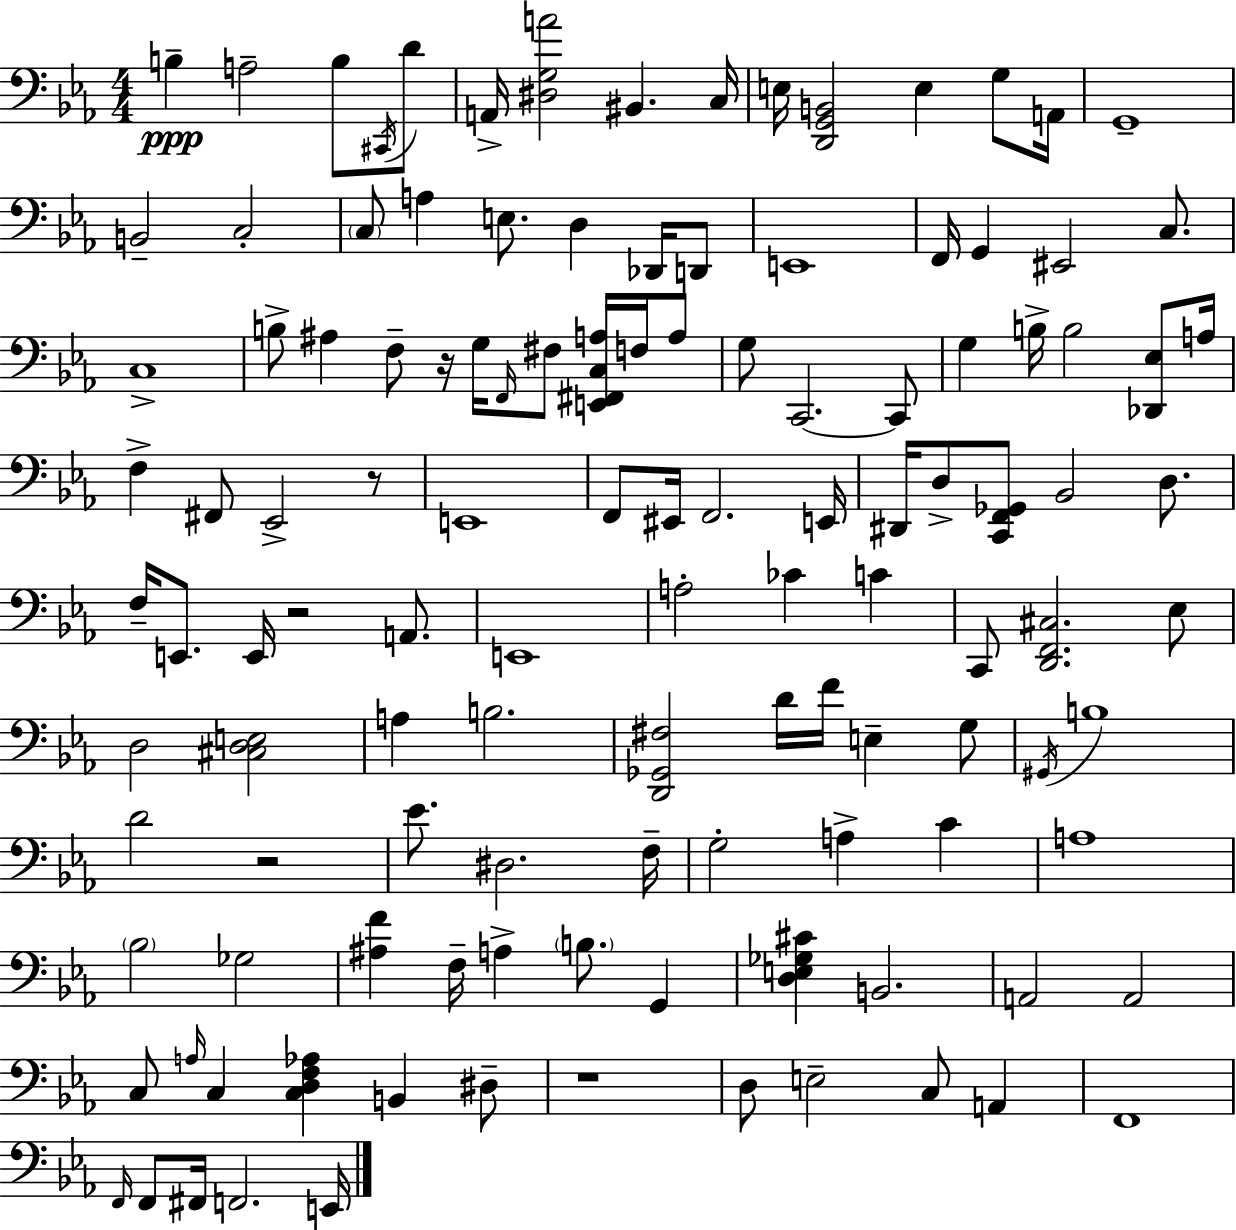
B3/q A3/h B3/e {C#2/s} D4/e A2/s [D#3,G3,A4]/h B#2/q. C3/s E3/s [D2,G2,B2]/h E3/q G3/e A2/s G2/w B2/h C3/h C3/e A3/q E3/e. D3/q Db2/s D2/e E2/w F2/s G2/q E#2/h C3/e. C3/w B3/e A#3/q F3/e R/s G3/s {F2/s} F#3/e [E2,F#2,C3,A3]/s F3/s A3/e G3/e C2/h. C2/e G3/q B3/s B3/h [Db2,Eb3]/e A3/s F3/q F#2/e Eb2/h R/e E2/w F2/e E#2/s F2/h. E2/s D#2/s D3/e [C2,F2,Gb2]/e Bb2/h D3/e. F3/s E2/e. E2/s R/h A2/e. E2/w A3/h Cb4/q C4/q C2/e [D2,F2,C#3]/h. Eb3/e D3/h [C#3,D3,E3]/h A3/q B3/h. [D2,Gb2,F#3]/h D4/s F4/s E3/q G3/e {G#2/s} B3/w D4/h R/h Eb4/e. D#3/h. F3/s G3/h A3/q C4/q A3/w Bb3/h Gb3/h [A#3,F4]/q F3/s A3/q B3/e. G2/q [D3,E3,Gb3,C#4]/q B2/h. A2/h A2/h C3/e {A3/s} C3/q [C3,D3,F3,Ab3]/q B2/q D#3/e R/w D3/e E3/h C3/e A2/q F2/w {F2/s} F2/e F#2/s F2/h. E2/s